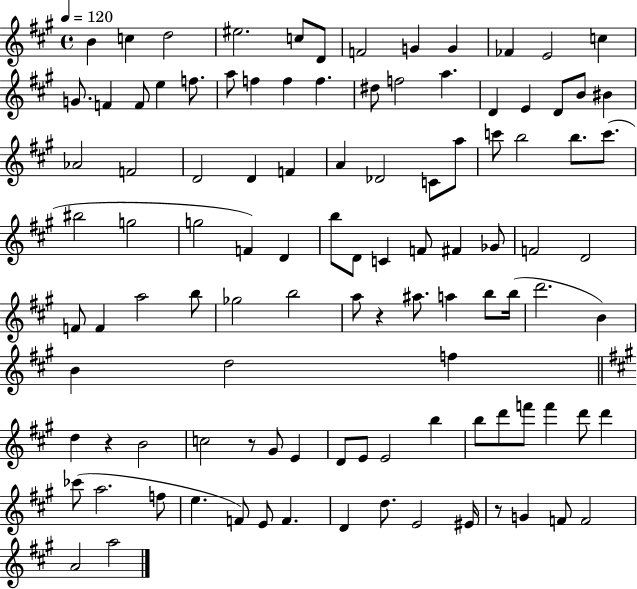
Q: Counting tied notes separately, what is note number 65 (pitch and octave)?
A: B5